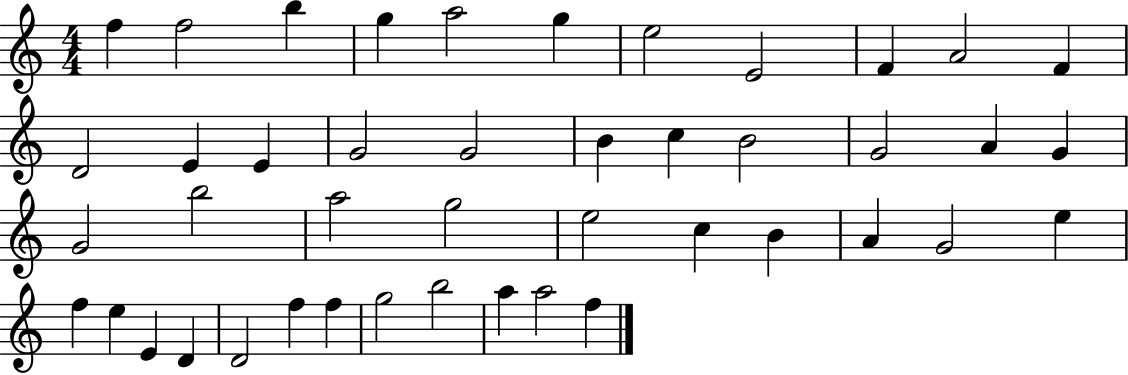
F5/q F5/h B5/q G5/q A5/h G5/q E5/h E4/h F4/q A4/h F4/q D4/h E4/q E4/q G4/h G4/h B4/q C5/q B4/h G4/h A4/q G4/q G4/h B5/h A5/h G5/h E5/h C5/q B4/q A4/q G4/h E5/q F5/q E5/q E4/q D4/q D4/h F5/q F5/q G5/h B5/h A5/q A5/h F5/q